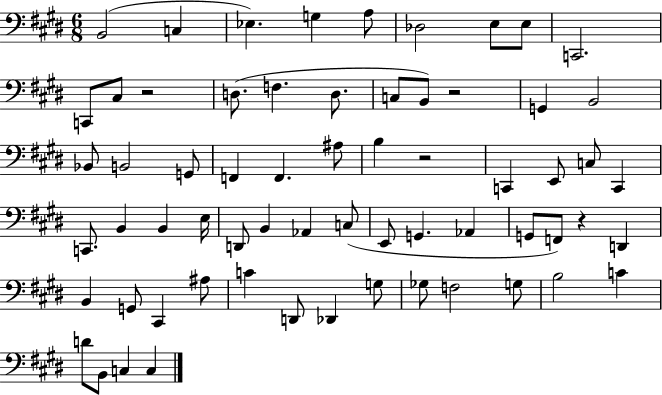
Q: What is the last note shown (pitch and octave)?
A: C3